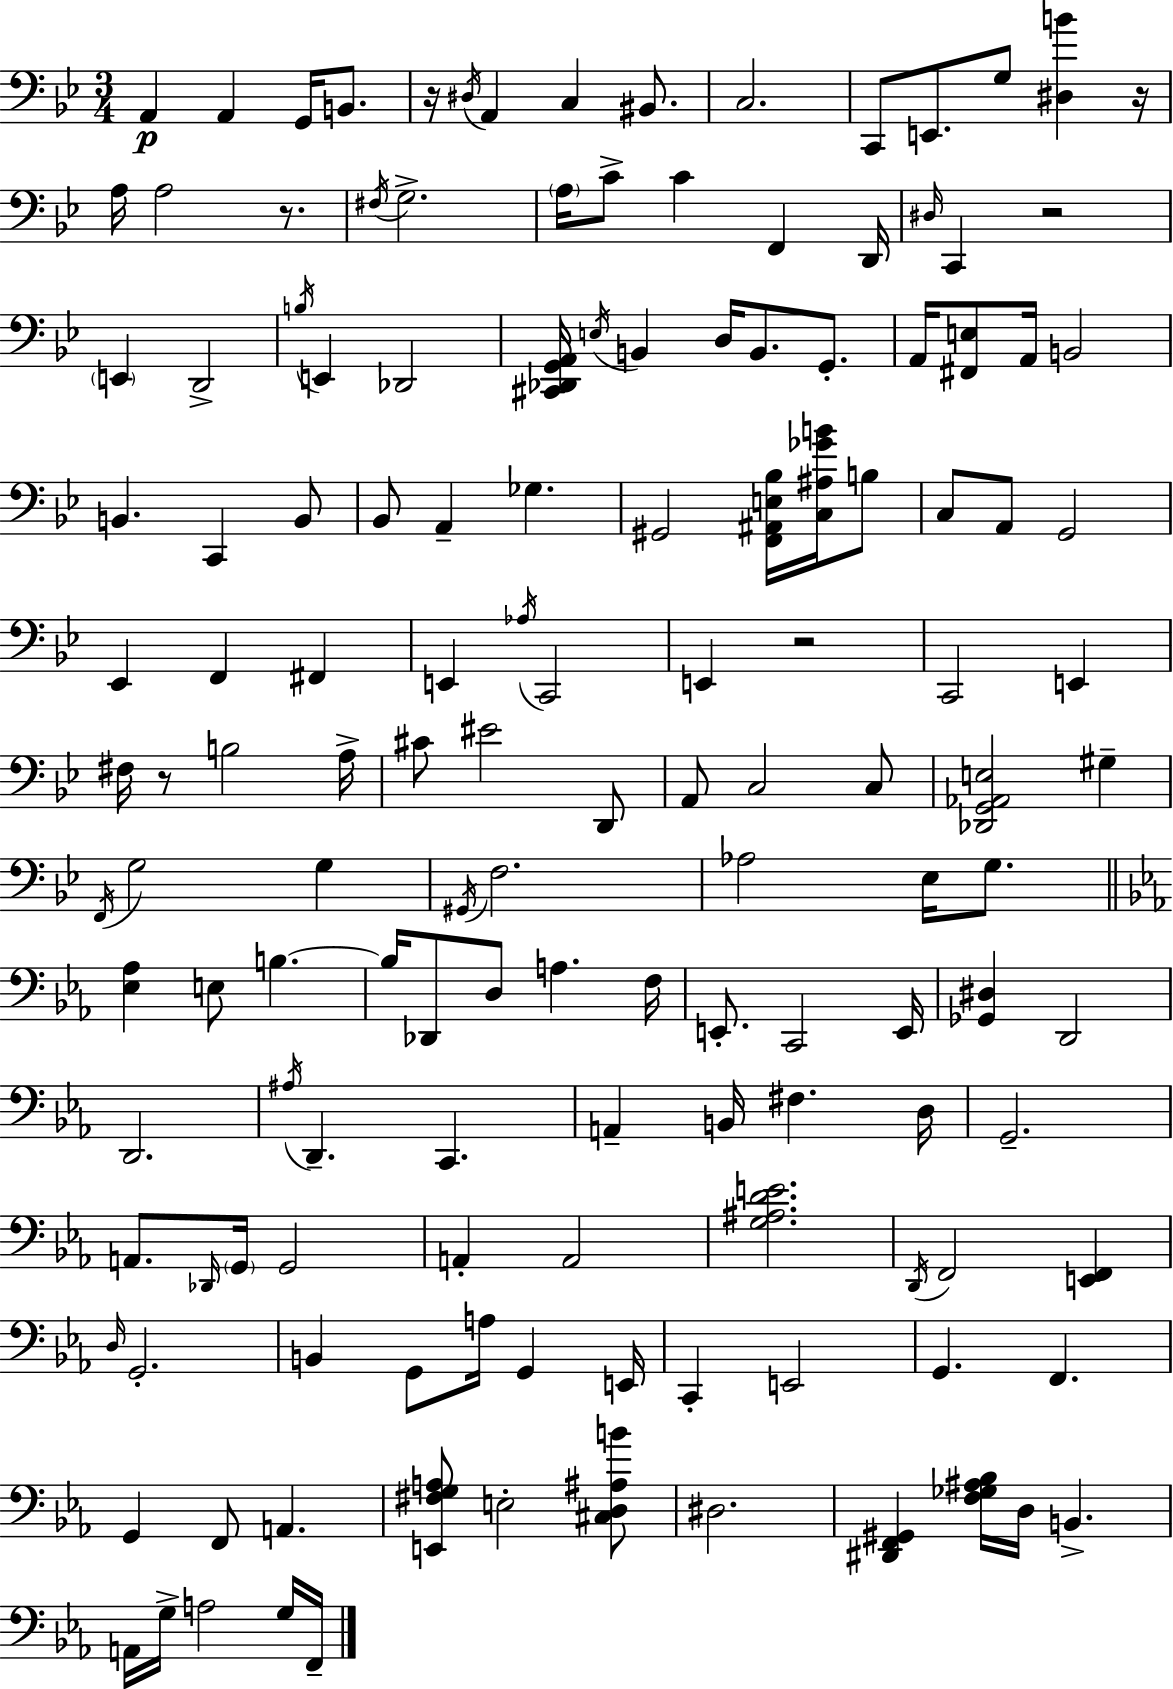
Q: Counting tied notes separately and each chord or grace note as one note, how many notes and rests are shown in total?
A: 145